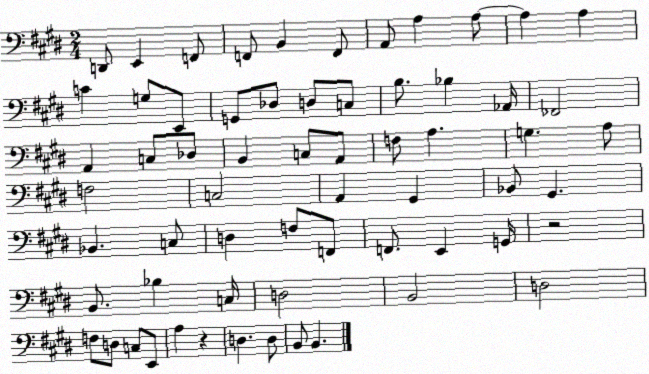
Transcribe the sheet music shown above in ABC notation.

X:1
T:
M:2/4
L:1/8
K:E clef=bass
=D,, E,,2 =F,, | =F,, B,,2 =F,, | A,, A,2 A,- | A,2 A,2 |
=C2 =G, E,, | =G,, _D, =D, =C, | B,3/2 _B,2 _A,,/2 | _F,,4 |
A,,2 =C, _D, | B,,2 =C, A,, | =F, A,3 | =G,3 A, |
=F,4 | =C,4 | A,,2 G,,2 | _B,, G,,3 |
_B,,3 =C, | =D,2 =F, =F,, | =F,,3/2 E,,2 =G,,/2 | z4 |
B,,3/2 _B,2 =C,/2 | =D,4 | B,,4 | =D,4 |
=F, =D, =C, E,, | A,2 z2 | =D,3 =D, | B,, B,,3 |]